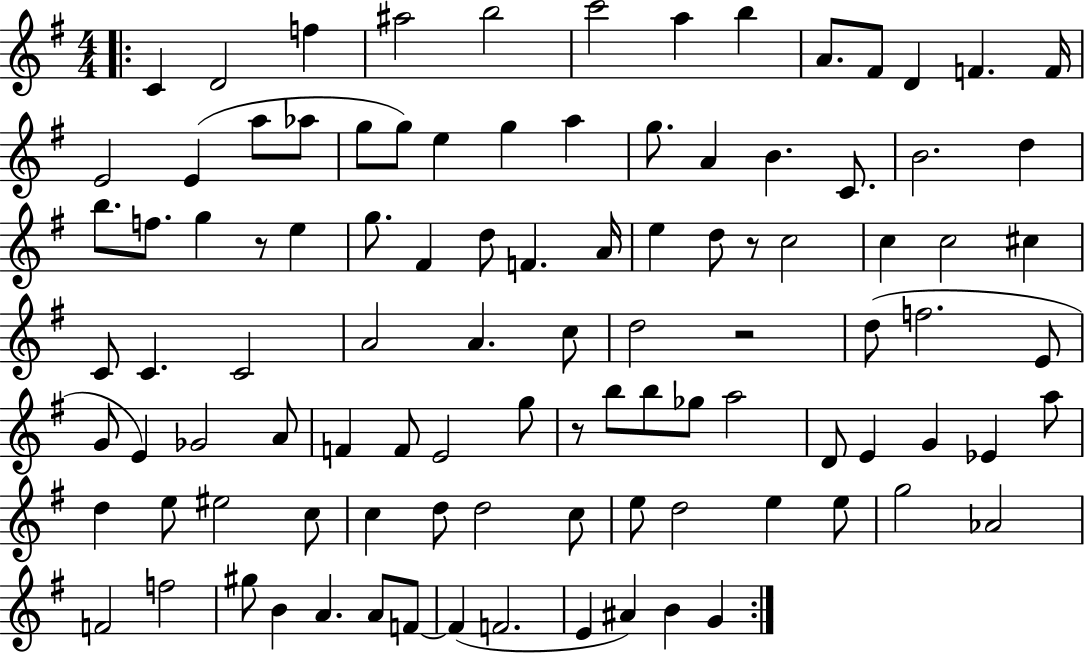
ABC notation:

X:1
T:
M:4/4
L:1/8
K:G
|: C2 D4 =f2 | ^a4 b4 | c'4 a2 b2 | A3/2 F D2 =F3 =F/2 |
E4 (E2 a _a | g g) e2 g2 a2 | g3/2 A2 B3 C3/2 | B6 d2 |
b3/2 =f3/2 g2 z e2 | g3/2 F2 d =F3 A/2 | e2 d z c4 | c2 c4 ^c2 |
C C3 C4 | A4 A3 c | d4 z4 | (d =f6 E |
G E2) _G4 A | =F2 =F E4 g | z b b _g a4 | D E2 G2 _E2 a |
d2 e ^e4 c | c2 d d4 c | e d4 e2 e | g4 _A4 |
=F4 =f4 | ^g B2 A3 A =F- | (=F2 =F6 | E2 ^A2) B2 G2 :|